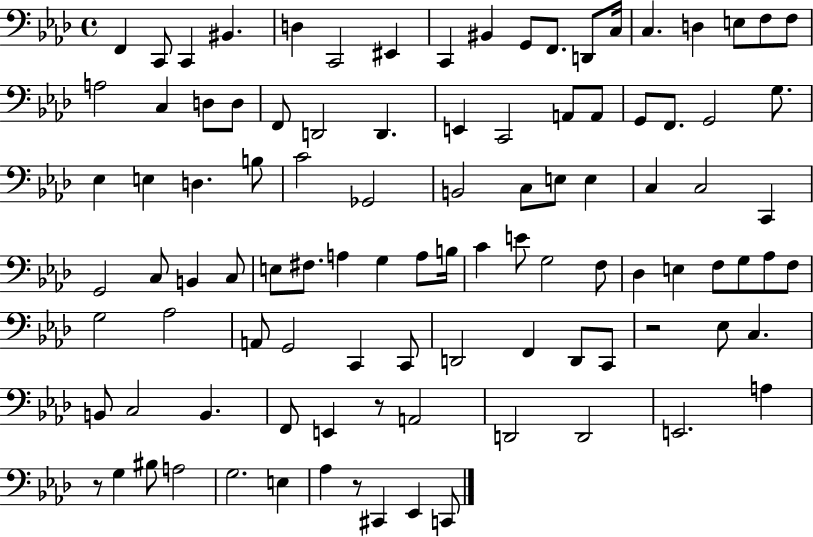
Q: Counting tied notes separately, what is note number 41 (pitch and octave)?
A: C3